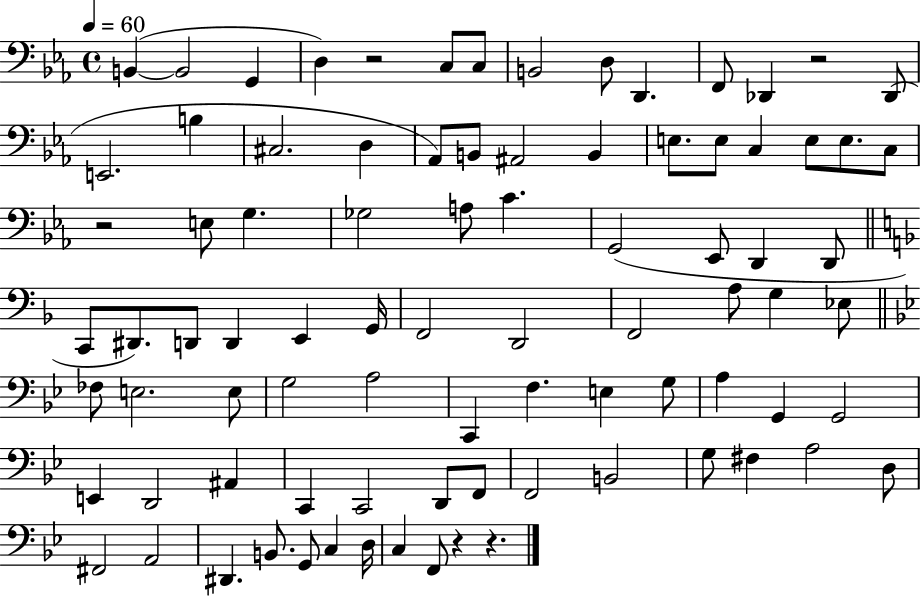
{
  \clef bass
  \time 4/4
  \defaultTimeSignature
  \key ees \major
  \tempo 4 = 60
  b,4~( b,2 g,4 | d4) r2 c8 c8 | b,2 d8 d,4. | f,8 des,4 r2 des,8( | \break e,2. b4 | cis2. d4 | aes,8) b,8 ais,2 b,4 | e8. e8 c4 e8 e8. c8 | \break r2 e8 g4. | ges2 a8 c'4. | g,2( ees,8 d,4 d,8 | \bar "||" \break \key d \minor c,8 dis,8.) d,8 d,4 e,4 g,16 | f,2 d,2 | f,2 a8 g4 ees8 | \bar "||" \break \key g \minor fes8 e2. e8 | g2 a2 | c,4 f4. e4 g8 | a4 g,4 g,2 | \break e,4 d,2 ais,4 | c,4 c,2 d,8 f,8 | f,2 b,2 | g8 fis4 a2 d8 | \break fis,2 a,2 | dis,4. b,8. g,8 c4 d16 | c4 f,8 r4 r4. | \bar "|."
}